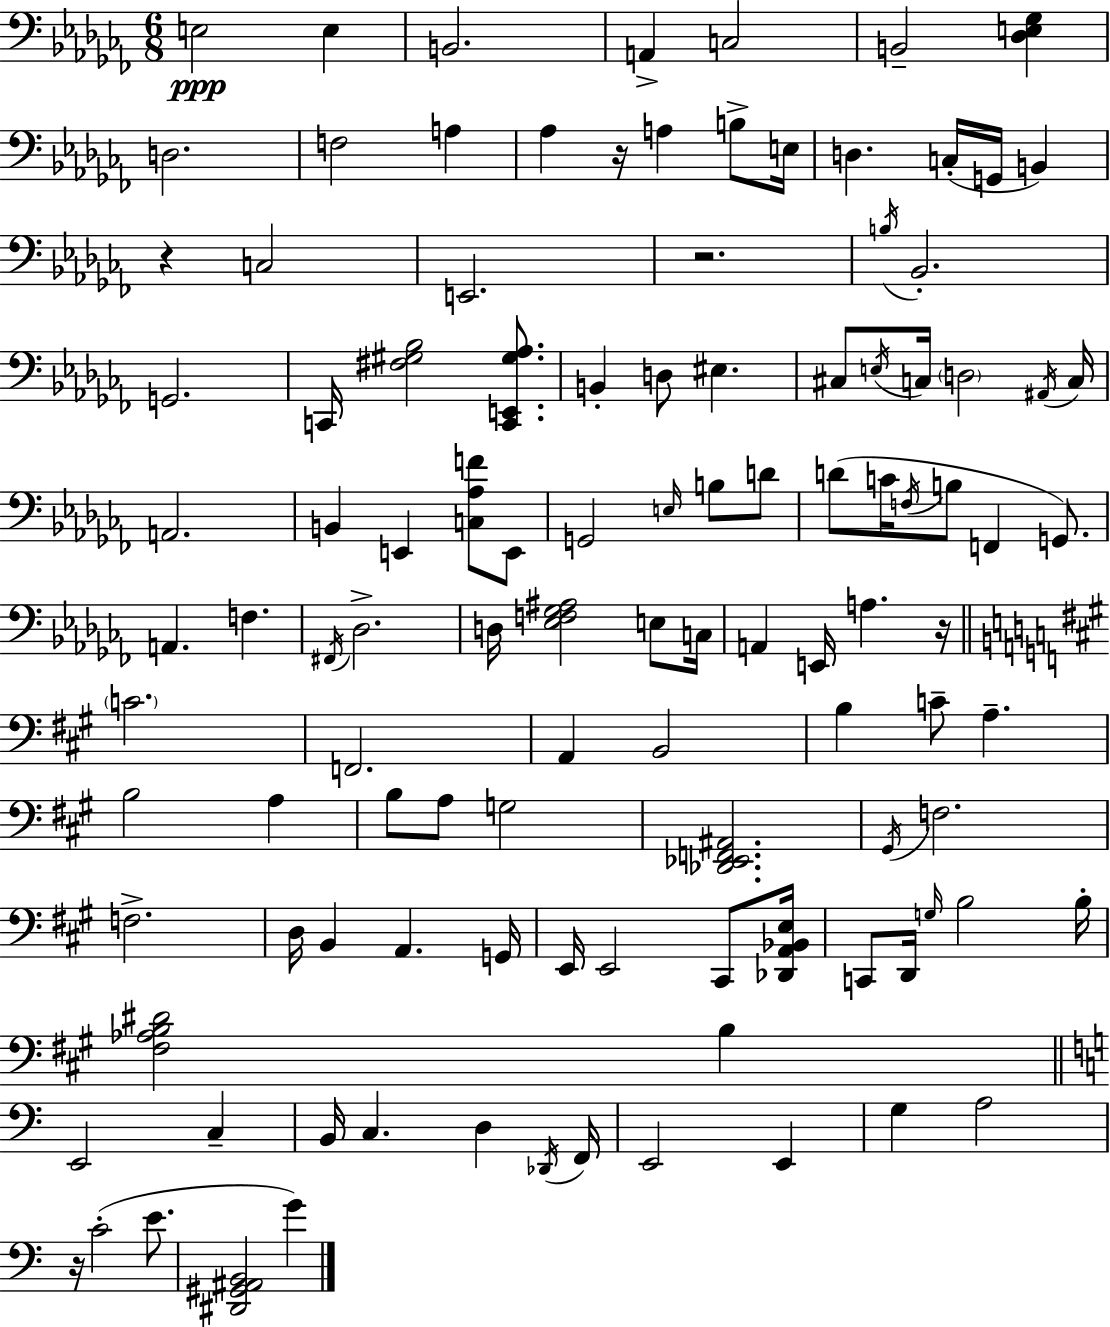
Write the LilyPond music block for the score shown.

{
  \clef bass
  \numericTimeSignature
  \time 6/8
  \key aes \minor
  e2\ppp e4 | b,2. | a,4-> c2 | b,2-- <des e ges>4 | \break d2. | f2 a4 | aes4 r16 a4 b8-> e16 | d4. c16-.( g,16 b,4) | \break r4 c2 | e,2. | r2. | \acciaccatura { b16 } bes,2.-. | \break g,2. | c,16 <fis gis bes>2 <c, e, gis aes>8. | b,4-. d8 eis4. | cis8 \acciaccatura { e16 } c16 \parenthesize d2 \acciaccatura { ais,16 } c16 | \break a,2. | b,4 e,4 <c aes f'>8 e,8 | g,2 \grace { e16 } b8 d'8 | d'8( c'16 \acciaccatura { f16 } b8 f,4 g,8.) | \break a,4. f4. | \acciaccatura { fis,16 } des2.-> | d16 <ees f ges ais>2 e8 c16 | a,4 e,16 a4. r16 | \break \bar "||" \break \key a \major \parenthesize c'2. | f,2. | a,4 b,2 | b4 c'8-- a4.-- | \break b2 a4 | b8 a8 g2 | <des, ees, f, ais,>2. | \acciaccatura { gis,16 } f2. | \break f2.-> | d16 b,4 a,4. g,16 | e,16 e,2 cis,8 <des, a, bes, e>16 | c,8 d,16 \grace { g16 } b2 b16-. | \break <fis aes b dis'>2 b4 | \bar "||" \break \key a \minor e,2 c4-- | b,16 c4. d4 \acciaccatura { des,16 } f,16 | e,2 e,4 | g4 a2 | \break r16 c'2-.( e'8. | <dis, gis, ais, b,>2 g'4) | \bar "|."
}